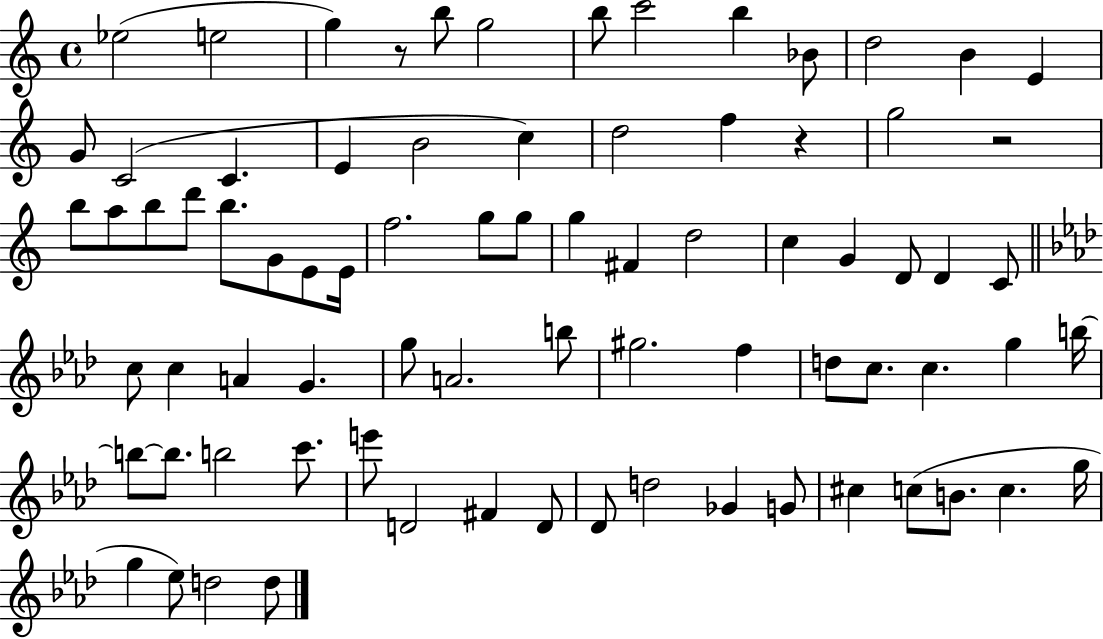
{
  \clef treble
  \time 4/4
  \defaultTimeSignature
  \key c \major
  ees''2( e''2 | g''4) r8 b''8 g''2 | b''8 c'''2 b''4 bes'8 | d''2 b'4 e'4 | \break g'8 c'2( c'4. | e'4 b'2 c''4) | d''2 f''4 r4 | g''2 r2 | \break b''8 a''8 b''8 d'''8 b''8. g'8 e'8 e'16 | f''2. g''8 g''8 | g''4 fis'4 d''2 | c''4 g'4 d'8 d'4 c'8 | \break \bar "||" \break \key f \minor c''8 c''4 a'4 g'4. | g''8 a'2. b''8 | gis''2. f''4 | d''8 c''8. c''4. g''4 b''16~ | \break b''8~ b''8. b''2 c'''8. | e'''8 d'2 fis'4 d'8 | des'8 d''2 ges'4 g'8 | cis''4 c''8( b'8. c''4. g''16 | \break g''4 ees''8) d''2 d''8 | \bar "|."
}